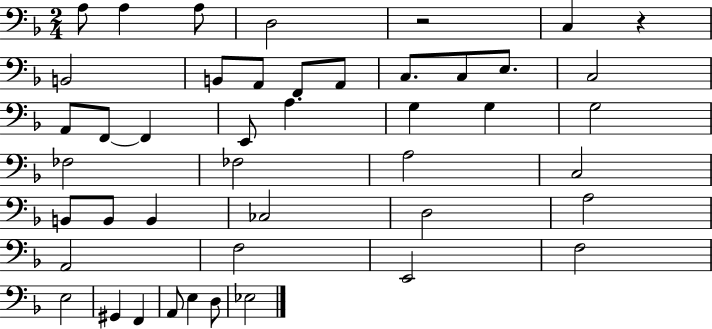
{
  \clef bass
  \numericTimeSignature
  \time 2/4
  \key f \major
  a8 a4 a8 | d2 | r2 | c4 r4 | \break b,2 | b,8 a,8 f,8 a,8 | c8. c8 e8. | c2 | \break a,8 f,8~ f,4 | e,8 a4. | g4 g4 | g2 | \break fes2 | fes2 | a2 | c2 | \break b,8 b,8 b,4 | ces2 | d2 | a2 | \break a,2 | f2 | e,2 | f2 | \break e2 | gis,4 f,4 | a,8 e4 d8 | ees2 | \break \bar "|."
}